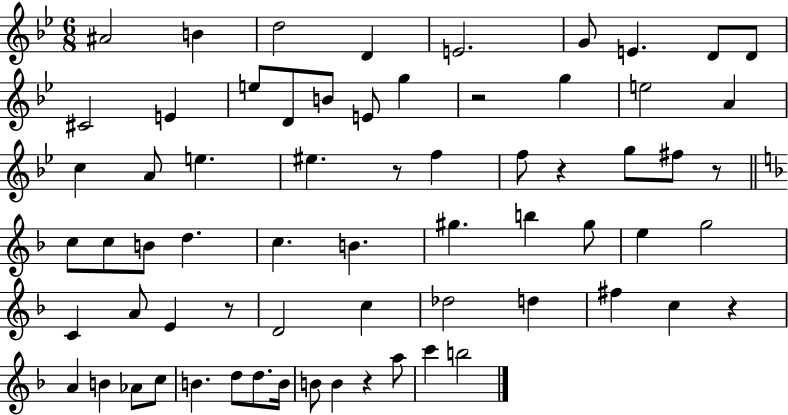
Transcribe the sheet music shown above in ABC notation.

X:1
T:
M:6/8
L:1/8
K:Bb
^A4 =B2 | d4 D2 | =E6 | G =E3 D D |
^C4 =E2 | =e D =B =E g2 | z4 g2 | =e4 A2 |
c2 A =e3 | ^e3 z f2 | f z2 g ^f z ||
K:Dm
c c =B d3 | c3 =B3 | ^g3 =b2 ^g | e2 g4 |
C2 A E2 z | D4 c2 | _d4 =d2 | ^f2 c2 z2 |
A2 =B2 _A c | =B3 d d3/2 =B/2 | =B =B2 z2 a | c'2 =b4 |]